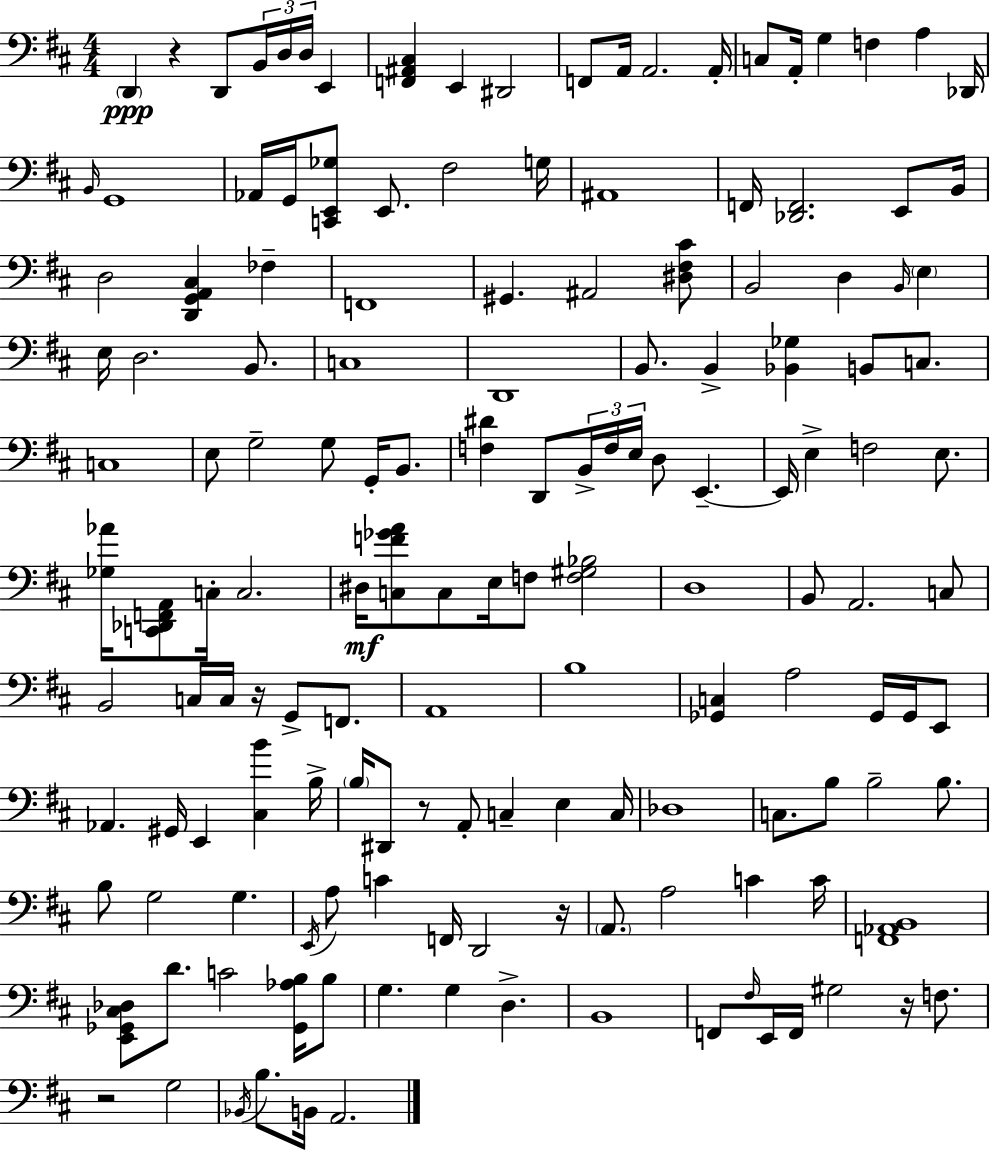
D2/q R/q D2/e 3(B2/s D3/s D3/s) E2/q [F2,A#2,C#3]/q E2/q D#2/h F2/e A2/s A2/h. A2/s C3/e A2/s G3/q F3/q A3/q Db2/s {B2/s} G2/w Ab2/s G2/s [C2,E2,Gb3]/e E2/e. F#3/h G3/s A#2/w F2/s [Db2,F2]/h. E2/e B2/s D3/h [D2,G2,A2,C#3]/q Fb3/q F2/w G#2/q. A#2/h [D#3,F#3,C#4]/e B2/h D3/q {B2/s} E3/q E3/s D3/h. B2/e. C3/w D2/w B2/e. B2/q [Bb2,Gb3]/q B2/e C3/e. C3/w E3/e G3/h G3/e G2/s B2/e. [F3,D#4]/q D2/e 3(B2/s F3/s E3/s) D3/e E2/q. E2/s E3/q F3/h E3/e. [Gb3,Ab4]/s [C2,Db2,F2,A2]/e C3/s C3/h. D#3/s [C3,F4,Gb4,A4]/e C3/e E3/s F3/e [F3,G#3,Bb3]/h D3/w B2/e A2/h. C3/e B2/h C3/s C3/s R/s G2/e F2/e. A2/w B3/w [Gb2,C3]/q A3/h Gb2/s Gb2/s E2/e Ab2/q. G#2/s E2/q [C#3,B4]/q B3/s B3/s D#2/e R/e A2/e C3/q E3/q C3/s Db3/w C3/e. B3/e B3/h B3/e. B3/e G3/h G3/q. {E2/s} A3/e C4/q F2/s D2/h R/s A2/e. A3/h C4/q C4/s [F2,Ab2,B2]/w [E2,Gb2,C#3,Db3]/e D4/e. C4/h [Gb2,Ab3,B3]/s B3/e G3/q. G3/q D3/q. B2/w F2/e {F#3/s} E2/s F2/s G#3/h R/s F3/e. R/h G3/h {Bb2/s} B3/e. B2/s A2/h.